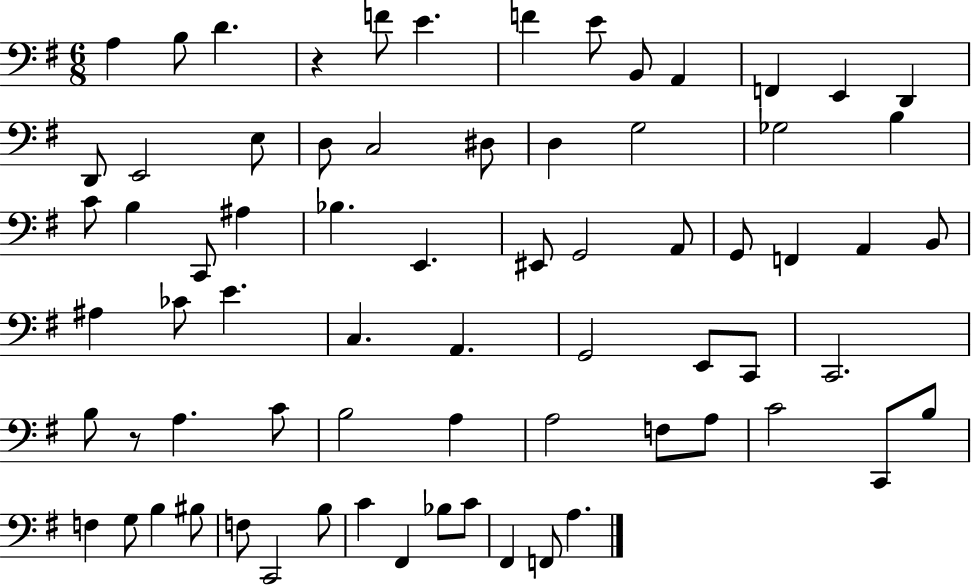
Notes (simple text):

A3/q B3/e D4/q. R/q F4/e E4/q. F4/q E4/e B2/e A2/q F2/q E2/q D2/q D2/e E2/h E3/e D3/e C3/h D#3/e D3/q G3/h Gb3/h B3/q C4/e B3/q C2/e A#3/q Bb3/q. E2/q. E#2/e G2/h A2/e G2/e F2/q A2/q B2/e A#3/q Cb4/e E4/q. C3/q. A2/q. G2/h E2/e C2/e C2/h. B3/e R/e A3/q. C4/e B3/h A3/q A3/h F3/e A3/e C4/h C2/e B3/e F3/q G3/e B3/q B#3/e F3/e C2/h B3/e C4/q F#2/q Bb3/e C4/e F#2/q F2/e A3/q.